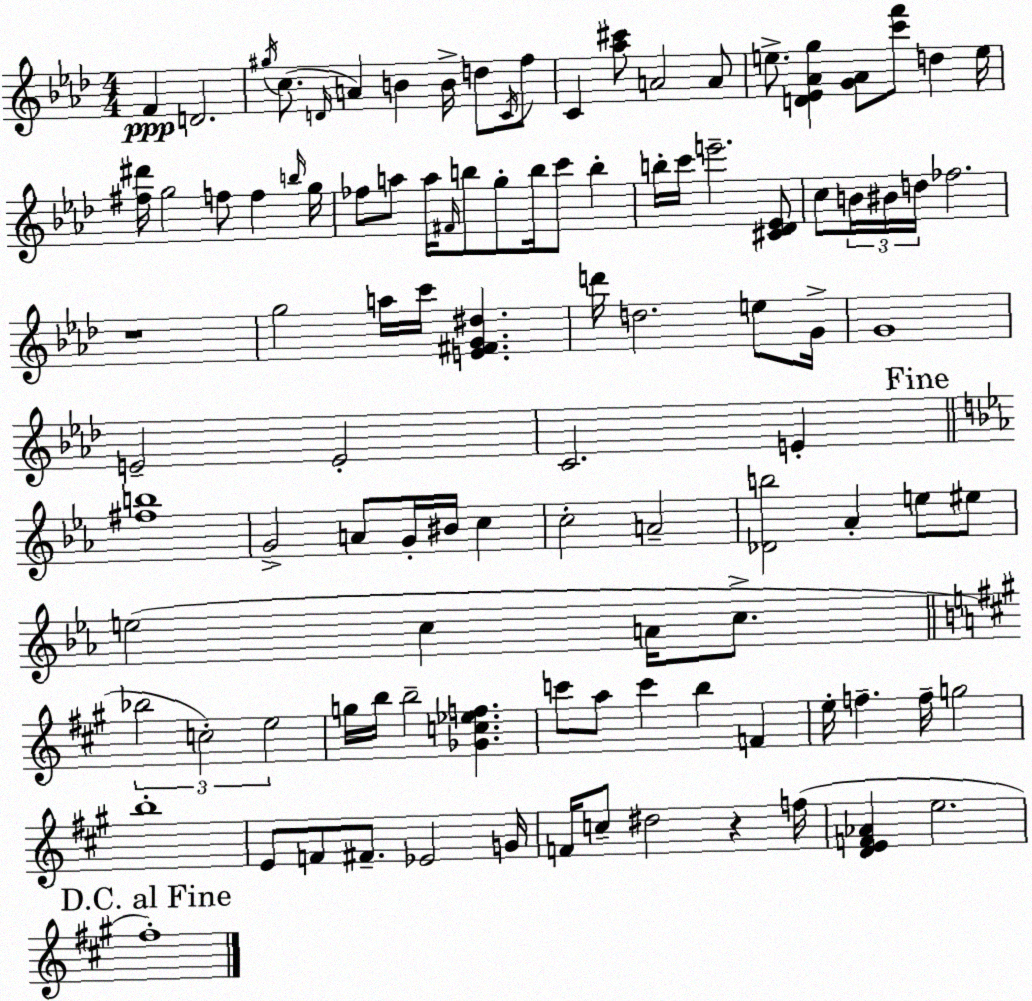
X:1
T:
M:4/4
L:1/8
K:Ab
!ppp!F2 =D6 | {/^g/2} (c3/2 {=D/2} =A2) =B2 !accent!=B/2 =d {/C/2} f | C2 [a^c'] =A4 =A | !accent!=e3/2 [=D_EAg]2 [GA] [c'f'] =d2 =e/2 |
[^f^d']/2 g4 =f =f2 {=b/2} g/2 | _f =a =a/2 {^F/2} =b .g =b/2 c' .=b2 | .=b/2 c'/2 !tenuto!=e'6 [^CD_E] | c (3=B/2 ^B/2 =d/2 _f6 |
z8 | g4 =a/2 c'/2 [=E^FG^d]3 | =d'/2 =d6 =e !accent!G/2 | G8 |
!tenuto!=E4 .=E4 | C6 .=E2 "^Fine"||
K:Cm
[^f=b]8 | !accent!G4 =A .G/2 ^B/2 c2 | .c4 !tenuto!=A4 | [_D=b]4 .A2 =e ^e |
(=e4 c2 =A/2 !accent!c3/2 ||
K:A
(3_b4 .=c4) e4 | =g/2 b/2 !tenuto!b4 [_G=c_e=f]3 | =c' a =c'2 b2 =F2 | .e/2 !tenuto!=f3 !tenuto!=f/2 =g4 |
.b8 | E =F !tenuto!^F3/2 _E4 =G/2 | =F/2 !tenuto!=c ^d4 z2 (=f/2 | [DE=F_A]2 e6 |
.f8) "^D.C. al Fine"|]